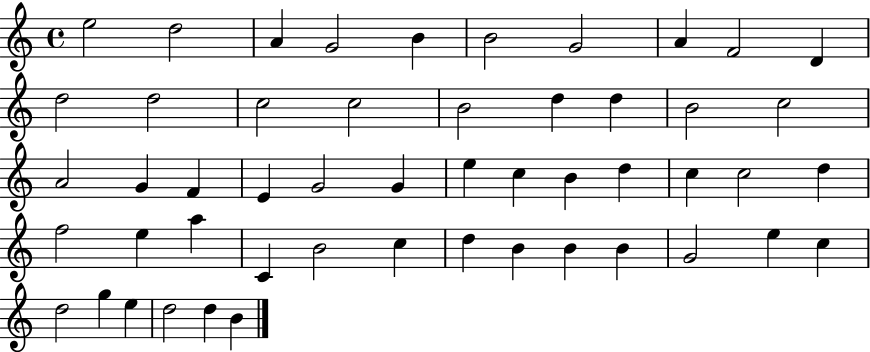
{
  \clef treble
  \time 4/4
  \defaultTimeSignature
  \key c \major
  e''2 d''2 | a'4 g'2 b'4 | b'2 g'2 | a'4 f'2 d'4 | \break d''2 d''2 | c''2 c''2 | b'2 d''4 d''4 | b'2 c''2 | \break a'2 g'4 f'4 | e'4 g'2 g'4 | e''4 c''4 b'4 d''4 | c''4 c''2 d''4 | \break f''2 e''4 a''4 | c'4 b'2 c''4 | d''4 b'4 b'4 b'4 | g'2 e''4 c''4 | \break d''2 g''4 e''4 | d''2 d''4 b'4 | \bar "|."
}